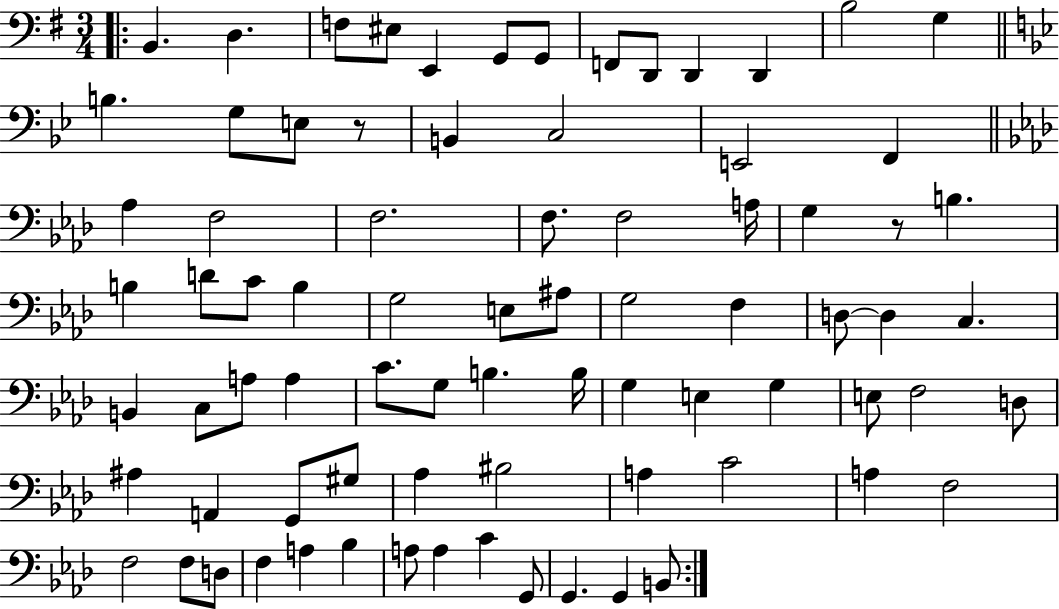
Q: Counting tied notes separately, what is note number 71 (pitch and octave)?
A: A3